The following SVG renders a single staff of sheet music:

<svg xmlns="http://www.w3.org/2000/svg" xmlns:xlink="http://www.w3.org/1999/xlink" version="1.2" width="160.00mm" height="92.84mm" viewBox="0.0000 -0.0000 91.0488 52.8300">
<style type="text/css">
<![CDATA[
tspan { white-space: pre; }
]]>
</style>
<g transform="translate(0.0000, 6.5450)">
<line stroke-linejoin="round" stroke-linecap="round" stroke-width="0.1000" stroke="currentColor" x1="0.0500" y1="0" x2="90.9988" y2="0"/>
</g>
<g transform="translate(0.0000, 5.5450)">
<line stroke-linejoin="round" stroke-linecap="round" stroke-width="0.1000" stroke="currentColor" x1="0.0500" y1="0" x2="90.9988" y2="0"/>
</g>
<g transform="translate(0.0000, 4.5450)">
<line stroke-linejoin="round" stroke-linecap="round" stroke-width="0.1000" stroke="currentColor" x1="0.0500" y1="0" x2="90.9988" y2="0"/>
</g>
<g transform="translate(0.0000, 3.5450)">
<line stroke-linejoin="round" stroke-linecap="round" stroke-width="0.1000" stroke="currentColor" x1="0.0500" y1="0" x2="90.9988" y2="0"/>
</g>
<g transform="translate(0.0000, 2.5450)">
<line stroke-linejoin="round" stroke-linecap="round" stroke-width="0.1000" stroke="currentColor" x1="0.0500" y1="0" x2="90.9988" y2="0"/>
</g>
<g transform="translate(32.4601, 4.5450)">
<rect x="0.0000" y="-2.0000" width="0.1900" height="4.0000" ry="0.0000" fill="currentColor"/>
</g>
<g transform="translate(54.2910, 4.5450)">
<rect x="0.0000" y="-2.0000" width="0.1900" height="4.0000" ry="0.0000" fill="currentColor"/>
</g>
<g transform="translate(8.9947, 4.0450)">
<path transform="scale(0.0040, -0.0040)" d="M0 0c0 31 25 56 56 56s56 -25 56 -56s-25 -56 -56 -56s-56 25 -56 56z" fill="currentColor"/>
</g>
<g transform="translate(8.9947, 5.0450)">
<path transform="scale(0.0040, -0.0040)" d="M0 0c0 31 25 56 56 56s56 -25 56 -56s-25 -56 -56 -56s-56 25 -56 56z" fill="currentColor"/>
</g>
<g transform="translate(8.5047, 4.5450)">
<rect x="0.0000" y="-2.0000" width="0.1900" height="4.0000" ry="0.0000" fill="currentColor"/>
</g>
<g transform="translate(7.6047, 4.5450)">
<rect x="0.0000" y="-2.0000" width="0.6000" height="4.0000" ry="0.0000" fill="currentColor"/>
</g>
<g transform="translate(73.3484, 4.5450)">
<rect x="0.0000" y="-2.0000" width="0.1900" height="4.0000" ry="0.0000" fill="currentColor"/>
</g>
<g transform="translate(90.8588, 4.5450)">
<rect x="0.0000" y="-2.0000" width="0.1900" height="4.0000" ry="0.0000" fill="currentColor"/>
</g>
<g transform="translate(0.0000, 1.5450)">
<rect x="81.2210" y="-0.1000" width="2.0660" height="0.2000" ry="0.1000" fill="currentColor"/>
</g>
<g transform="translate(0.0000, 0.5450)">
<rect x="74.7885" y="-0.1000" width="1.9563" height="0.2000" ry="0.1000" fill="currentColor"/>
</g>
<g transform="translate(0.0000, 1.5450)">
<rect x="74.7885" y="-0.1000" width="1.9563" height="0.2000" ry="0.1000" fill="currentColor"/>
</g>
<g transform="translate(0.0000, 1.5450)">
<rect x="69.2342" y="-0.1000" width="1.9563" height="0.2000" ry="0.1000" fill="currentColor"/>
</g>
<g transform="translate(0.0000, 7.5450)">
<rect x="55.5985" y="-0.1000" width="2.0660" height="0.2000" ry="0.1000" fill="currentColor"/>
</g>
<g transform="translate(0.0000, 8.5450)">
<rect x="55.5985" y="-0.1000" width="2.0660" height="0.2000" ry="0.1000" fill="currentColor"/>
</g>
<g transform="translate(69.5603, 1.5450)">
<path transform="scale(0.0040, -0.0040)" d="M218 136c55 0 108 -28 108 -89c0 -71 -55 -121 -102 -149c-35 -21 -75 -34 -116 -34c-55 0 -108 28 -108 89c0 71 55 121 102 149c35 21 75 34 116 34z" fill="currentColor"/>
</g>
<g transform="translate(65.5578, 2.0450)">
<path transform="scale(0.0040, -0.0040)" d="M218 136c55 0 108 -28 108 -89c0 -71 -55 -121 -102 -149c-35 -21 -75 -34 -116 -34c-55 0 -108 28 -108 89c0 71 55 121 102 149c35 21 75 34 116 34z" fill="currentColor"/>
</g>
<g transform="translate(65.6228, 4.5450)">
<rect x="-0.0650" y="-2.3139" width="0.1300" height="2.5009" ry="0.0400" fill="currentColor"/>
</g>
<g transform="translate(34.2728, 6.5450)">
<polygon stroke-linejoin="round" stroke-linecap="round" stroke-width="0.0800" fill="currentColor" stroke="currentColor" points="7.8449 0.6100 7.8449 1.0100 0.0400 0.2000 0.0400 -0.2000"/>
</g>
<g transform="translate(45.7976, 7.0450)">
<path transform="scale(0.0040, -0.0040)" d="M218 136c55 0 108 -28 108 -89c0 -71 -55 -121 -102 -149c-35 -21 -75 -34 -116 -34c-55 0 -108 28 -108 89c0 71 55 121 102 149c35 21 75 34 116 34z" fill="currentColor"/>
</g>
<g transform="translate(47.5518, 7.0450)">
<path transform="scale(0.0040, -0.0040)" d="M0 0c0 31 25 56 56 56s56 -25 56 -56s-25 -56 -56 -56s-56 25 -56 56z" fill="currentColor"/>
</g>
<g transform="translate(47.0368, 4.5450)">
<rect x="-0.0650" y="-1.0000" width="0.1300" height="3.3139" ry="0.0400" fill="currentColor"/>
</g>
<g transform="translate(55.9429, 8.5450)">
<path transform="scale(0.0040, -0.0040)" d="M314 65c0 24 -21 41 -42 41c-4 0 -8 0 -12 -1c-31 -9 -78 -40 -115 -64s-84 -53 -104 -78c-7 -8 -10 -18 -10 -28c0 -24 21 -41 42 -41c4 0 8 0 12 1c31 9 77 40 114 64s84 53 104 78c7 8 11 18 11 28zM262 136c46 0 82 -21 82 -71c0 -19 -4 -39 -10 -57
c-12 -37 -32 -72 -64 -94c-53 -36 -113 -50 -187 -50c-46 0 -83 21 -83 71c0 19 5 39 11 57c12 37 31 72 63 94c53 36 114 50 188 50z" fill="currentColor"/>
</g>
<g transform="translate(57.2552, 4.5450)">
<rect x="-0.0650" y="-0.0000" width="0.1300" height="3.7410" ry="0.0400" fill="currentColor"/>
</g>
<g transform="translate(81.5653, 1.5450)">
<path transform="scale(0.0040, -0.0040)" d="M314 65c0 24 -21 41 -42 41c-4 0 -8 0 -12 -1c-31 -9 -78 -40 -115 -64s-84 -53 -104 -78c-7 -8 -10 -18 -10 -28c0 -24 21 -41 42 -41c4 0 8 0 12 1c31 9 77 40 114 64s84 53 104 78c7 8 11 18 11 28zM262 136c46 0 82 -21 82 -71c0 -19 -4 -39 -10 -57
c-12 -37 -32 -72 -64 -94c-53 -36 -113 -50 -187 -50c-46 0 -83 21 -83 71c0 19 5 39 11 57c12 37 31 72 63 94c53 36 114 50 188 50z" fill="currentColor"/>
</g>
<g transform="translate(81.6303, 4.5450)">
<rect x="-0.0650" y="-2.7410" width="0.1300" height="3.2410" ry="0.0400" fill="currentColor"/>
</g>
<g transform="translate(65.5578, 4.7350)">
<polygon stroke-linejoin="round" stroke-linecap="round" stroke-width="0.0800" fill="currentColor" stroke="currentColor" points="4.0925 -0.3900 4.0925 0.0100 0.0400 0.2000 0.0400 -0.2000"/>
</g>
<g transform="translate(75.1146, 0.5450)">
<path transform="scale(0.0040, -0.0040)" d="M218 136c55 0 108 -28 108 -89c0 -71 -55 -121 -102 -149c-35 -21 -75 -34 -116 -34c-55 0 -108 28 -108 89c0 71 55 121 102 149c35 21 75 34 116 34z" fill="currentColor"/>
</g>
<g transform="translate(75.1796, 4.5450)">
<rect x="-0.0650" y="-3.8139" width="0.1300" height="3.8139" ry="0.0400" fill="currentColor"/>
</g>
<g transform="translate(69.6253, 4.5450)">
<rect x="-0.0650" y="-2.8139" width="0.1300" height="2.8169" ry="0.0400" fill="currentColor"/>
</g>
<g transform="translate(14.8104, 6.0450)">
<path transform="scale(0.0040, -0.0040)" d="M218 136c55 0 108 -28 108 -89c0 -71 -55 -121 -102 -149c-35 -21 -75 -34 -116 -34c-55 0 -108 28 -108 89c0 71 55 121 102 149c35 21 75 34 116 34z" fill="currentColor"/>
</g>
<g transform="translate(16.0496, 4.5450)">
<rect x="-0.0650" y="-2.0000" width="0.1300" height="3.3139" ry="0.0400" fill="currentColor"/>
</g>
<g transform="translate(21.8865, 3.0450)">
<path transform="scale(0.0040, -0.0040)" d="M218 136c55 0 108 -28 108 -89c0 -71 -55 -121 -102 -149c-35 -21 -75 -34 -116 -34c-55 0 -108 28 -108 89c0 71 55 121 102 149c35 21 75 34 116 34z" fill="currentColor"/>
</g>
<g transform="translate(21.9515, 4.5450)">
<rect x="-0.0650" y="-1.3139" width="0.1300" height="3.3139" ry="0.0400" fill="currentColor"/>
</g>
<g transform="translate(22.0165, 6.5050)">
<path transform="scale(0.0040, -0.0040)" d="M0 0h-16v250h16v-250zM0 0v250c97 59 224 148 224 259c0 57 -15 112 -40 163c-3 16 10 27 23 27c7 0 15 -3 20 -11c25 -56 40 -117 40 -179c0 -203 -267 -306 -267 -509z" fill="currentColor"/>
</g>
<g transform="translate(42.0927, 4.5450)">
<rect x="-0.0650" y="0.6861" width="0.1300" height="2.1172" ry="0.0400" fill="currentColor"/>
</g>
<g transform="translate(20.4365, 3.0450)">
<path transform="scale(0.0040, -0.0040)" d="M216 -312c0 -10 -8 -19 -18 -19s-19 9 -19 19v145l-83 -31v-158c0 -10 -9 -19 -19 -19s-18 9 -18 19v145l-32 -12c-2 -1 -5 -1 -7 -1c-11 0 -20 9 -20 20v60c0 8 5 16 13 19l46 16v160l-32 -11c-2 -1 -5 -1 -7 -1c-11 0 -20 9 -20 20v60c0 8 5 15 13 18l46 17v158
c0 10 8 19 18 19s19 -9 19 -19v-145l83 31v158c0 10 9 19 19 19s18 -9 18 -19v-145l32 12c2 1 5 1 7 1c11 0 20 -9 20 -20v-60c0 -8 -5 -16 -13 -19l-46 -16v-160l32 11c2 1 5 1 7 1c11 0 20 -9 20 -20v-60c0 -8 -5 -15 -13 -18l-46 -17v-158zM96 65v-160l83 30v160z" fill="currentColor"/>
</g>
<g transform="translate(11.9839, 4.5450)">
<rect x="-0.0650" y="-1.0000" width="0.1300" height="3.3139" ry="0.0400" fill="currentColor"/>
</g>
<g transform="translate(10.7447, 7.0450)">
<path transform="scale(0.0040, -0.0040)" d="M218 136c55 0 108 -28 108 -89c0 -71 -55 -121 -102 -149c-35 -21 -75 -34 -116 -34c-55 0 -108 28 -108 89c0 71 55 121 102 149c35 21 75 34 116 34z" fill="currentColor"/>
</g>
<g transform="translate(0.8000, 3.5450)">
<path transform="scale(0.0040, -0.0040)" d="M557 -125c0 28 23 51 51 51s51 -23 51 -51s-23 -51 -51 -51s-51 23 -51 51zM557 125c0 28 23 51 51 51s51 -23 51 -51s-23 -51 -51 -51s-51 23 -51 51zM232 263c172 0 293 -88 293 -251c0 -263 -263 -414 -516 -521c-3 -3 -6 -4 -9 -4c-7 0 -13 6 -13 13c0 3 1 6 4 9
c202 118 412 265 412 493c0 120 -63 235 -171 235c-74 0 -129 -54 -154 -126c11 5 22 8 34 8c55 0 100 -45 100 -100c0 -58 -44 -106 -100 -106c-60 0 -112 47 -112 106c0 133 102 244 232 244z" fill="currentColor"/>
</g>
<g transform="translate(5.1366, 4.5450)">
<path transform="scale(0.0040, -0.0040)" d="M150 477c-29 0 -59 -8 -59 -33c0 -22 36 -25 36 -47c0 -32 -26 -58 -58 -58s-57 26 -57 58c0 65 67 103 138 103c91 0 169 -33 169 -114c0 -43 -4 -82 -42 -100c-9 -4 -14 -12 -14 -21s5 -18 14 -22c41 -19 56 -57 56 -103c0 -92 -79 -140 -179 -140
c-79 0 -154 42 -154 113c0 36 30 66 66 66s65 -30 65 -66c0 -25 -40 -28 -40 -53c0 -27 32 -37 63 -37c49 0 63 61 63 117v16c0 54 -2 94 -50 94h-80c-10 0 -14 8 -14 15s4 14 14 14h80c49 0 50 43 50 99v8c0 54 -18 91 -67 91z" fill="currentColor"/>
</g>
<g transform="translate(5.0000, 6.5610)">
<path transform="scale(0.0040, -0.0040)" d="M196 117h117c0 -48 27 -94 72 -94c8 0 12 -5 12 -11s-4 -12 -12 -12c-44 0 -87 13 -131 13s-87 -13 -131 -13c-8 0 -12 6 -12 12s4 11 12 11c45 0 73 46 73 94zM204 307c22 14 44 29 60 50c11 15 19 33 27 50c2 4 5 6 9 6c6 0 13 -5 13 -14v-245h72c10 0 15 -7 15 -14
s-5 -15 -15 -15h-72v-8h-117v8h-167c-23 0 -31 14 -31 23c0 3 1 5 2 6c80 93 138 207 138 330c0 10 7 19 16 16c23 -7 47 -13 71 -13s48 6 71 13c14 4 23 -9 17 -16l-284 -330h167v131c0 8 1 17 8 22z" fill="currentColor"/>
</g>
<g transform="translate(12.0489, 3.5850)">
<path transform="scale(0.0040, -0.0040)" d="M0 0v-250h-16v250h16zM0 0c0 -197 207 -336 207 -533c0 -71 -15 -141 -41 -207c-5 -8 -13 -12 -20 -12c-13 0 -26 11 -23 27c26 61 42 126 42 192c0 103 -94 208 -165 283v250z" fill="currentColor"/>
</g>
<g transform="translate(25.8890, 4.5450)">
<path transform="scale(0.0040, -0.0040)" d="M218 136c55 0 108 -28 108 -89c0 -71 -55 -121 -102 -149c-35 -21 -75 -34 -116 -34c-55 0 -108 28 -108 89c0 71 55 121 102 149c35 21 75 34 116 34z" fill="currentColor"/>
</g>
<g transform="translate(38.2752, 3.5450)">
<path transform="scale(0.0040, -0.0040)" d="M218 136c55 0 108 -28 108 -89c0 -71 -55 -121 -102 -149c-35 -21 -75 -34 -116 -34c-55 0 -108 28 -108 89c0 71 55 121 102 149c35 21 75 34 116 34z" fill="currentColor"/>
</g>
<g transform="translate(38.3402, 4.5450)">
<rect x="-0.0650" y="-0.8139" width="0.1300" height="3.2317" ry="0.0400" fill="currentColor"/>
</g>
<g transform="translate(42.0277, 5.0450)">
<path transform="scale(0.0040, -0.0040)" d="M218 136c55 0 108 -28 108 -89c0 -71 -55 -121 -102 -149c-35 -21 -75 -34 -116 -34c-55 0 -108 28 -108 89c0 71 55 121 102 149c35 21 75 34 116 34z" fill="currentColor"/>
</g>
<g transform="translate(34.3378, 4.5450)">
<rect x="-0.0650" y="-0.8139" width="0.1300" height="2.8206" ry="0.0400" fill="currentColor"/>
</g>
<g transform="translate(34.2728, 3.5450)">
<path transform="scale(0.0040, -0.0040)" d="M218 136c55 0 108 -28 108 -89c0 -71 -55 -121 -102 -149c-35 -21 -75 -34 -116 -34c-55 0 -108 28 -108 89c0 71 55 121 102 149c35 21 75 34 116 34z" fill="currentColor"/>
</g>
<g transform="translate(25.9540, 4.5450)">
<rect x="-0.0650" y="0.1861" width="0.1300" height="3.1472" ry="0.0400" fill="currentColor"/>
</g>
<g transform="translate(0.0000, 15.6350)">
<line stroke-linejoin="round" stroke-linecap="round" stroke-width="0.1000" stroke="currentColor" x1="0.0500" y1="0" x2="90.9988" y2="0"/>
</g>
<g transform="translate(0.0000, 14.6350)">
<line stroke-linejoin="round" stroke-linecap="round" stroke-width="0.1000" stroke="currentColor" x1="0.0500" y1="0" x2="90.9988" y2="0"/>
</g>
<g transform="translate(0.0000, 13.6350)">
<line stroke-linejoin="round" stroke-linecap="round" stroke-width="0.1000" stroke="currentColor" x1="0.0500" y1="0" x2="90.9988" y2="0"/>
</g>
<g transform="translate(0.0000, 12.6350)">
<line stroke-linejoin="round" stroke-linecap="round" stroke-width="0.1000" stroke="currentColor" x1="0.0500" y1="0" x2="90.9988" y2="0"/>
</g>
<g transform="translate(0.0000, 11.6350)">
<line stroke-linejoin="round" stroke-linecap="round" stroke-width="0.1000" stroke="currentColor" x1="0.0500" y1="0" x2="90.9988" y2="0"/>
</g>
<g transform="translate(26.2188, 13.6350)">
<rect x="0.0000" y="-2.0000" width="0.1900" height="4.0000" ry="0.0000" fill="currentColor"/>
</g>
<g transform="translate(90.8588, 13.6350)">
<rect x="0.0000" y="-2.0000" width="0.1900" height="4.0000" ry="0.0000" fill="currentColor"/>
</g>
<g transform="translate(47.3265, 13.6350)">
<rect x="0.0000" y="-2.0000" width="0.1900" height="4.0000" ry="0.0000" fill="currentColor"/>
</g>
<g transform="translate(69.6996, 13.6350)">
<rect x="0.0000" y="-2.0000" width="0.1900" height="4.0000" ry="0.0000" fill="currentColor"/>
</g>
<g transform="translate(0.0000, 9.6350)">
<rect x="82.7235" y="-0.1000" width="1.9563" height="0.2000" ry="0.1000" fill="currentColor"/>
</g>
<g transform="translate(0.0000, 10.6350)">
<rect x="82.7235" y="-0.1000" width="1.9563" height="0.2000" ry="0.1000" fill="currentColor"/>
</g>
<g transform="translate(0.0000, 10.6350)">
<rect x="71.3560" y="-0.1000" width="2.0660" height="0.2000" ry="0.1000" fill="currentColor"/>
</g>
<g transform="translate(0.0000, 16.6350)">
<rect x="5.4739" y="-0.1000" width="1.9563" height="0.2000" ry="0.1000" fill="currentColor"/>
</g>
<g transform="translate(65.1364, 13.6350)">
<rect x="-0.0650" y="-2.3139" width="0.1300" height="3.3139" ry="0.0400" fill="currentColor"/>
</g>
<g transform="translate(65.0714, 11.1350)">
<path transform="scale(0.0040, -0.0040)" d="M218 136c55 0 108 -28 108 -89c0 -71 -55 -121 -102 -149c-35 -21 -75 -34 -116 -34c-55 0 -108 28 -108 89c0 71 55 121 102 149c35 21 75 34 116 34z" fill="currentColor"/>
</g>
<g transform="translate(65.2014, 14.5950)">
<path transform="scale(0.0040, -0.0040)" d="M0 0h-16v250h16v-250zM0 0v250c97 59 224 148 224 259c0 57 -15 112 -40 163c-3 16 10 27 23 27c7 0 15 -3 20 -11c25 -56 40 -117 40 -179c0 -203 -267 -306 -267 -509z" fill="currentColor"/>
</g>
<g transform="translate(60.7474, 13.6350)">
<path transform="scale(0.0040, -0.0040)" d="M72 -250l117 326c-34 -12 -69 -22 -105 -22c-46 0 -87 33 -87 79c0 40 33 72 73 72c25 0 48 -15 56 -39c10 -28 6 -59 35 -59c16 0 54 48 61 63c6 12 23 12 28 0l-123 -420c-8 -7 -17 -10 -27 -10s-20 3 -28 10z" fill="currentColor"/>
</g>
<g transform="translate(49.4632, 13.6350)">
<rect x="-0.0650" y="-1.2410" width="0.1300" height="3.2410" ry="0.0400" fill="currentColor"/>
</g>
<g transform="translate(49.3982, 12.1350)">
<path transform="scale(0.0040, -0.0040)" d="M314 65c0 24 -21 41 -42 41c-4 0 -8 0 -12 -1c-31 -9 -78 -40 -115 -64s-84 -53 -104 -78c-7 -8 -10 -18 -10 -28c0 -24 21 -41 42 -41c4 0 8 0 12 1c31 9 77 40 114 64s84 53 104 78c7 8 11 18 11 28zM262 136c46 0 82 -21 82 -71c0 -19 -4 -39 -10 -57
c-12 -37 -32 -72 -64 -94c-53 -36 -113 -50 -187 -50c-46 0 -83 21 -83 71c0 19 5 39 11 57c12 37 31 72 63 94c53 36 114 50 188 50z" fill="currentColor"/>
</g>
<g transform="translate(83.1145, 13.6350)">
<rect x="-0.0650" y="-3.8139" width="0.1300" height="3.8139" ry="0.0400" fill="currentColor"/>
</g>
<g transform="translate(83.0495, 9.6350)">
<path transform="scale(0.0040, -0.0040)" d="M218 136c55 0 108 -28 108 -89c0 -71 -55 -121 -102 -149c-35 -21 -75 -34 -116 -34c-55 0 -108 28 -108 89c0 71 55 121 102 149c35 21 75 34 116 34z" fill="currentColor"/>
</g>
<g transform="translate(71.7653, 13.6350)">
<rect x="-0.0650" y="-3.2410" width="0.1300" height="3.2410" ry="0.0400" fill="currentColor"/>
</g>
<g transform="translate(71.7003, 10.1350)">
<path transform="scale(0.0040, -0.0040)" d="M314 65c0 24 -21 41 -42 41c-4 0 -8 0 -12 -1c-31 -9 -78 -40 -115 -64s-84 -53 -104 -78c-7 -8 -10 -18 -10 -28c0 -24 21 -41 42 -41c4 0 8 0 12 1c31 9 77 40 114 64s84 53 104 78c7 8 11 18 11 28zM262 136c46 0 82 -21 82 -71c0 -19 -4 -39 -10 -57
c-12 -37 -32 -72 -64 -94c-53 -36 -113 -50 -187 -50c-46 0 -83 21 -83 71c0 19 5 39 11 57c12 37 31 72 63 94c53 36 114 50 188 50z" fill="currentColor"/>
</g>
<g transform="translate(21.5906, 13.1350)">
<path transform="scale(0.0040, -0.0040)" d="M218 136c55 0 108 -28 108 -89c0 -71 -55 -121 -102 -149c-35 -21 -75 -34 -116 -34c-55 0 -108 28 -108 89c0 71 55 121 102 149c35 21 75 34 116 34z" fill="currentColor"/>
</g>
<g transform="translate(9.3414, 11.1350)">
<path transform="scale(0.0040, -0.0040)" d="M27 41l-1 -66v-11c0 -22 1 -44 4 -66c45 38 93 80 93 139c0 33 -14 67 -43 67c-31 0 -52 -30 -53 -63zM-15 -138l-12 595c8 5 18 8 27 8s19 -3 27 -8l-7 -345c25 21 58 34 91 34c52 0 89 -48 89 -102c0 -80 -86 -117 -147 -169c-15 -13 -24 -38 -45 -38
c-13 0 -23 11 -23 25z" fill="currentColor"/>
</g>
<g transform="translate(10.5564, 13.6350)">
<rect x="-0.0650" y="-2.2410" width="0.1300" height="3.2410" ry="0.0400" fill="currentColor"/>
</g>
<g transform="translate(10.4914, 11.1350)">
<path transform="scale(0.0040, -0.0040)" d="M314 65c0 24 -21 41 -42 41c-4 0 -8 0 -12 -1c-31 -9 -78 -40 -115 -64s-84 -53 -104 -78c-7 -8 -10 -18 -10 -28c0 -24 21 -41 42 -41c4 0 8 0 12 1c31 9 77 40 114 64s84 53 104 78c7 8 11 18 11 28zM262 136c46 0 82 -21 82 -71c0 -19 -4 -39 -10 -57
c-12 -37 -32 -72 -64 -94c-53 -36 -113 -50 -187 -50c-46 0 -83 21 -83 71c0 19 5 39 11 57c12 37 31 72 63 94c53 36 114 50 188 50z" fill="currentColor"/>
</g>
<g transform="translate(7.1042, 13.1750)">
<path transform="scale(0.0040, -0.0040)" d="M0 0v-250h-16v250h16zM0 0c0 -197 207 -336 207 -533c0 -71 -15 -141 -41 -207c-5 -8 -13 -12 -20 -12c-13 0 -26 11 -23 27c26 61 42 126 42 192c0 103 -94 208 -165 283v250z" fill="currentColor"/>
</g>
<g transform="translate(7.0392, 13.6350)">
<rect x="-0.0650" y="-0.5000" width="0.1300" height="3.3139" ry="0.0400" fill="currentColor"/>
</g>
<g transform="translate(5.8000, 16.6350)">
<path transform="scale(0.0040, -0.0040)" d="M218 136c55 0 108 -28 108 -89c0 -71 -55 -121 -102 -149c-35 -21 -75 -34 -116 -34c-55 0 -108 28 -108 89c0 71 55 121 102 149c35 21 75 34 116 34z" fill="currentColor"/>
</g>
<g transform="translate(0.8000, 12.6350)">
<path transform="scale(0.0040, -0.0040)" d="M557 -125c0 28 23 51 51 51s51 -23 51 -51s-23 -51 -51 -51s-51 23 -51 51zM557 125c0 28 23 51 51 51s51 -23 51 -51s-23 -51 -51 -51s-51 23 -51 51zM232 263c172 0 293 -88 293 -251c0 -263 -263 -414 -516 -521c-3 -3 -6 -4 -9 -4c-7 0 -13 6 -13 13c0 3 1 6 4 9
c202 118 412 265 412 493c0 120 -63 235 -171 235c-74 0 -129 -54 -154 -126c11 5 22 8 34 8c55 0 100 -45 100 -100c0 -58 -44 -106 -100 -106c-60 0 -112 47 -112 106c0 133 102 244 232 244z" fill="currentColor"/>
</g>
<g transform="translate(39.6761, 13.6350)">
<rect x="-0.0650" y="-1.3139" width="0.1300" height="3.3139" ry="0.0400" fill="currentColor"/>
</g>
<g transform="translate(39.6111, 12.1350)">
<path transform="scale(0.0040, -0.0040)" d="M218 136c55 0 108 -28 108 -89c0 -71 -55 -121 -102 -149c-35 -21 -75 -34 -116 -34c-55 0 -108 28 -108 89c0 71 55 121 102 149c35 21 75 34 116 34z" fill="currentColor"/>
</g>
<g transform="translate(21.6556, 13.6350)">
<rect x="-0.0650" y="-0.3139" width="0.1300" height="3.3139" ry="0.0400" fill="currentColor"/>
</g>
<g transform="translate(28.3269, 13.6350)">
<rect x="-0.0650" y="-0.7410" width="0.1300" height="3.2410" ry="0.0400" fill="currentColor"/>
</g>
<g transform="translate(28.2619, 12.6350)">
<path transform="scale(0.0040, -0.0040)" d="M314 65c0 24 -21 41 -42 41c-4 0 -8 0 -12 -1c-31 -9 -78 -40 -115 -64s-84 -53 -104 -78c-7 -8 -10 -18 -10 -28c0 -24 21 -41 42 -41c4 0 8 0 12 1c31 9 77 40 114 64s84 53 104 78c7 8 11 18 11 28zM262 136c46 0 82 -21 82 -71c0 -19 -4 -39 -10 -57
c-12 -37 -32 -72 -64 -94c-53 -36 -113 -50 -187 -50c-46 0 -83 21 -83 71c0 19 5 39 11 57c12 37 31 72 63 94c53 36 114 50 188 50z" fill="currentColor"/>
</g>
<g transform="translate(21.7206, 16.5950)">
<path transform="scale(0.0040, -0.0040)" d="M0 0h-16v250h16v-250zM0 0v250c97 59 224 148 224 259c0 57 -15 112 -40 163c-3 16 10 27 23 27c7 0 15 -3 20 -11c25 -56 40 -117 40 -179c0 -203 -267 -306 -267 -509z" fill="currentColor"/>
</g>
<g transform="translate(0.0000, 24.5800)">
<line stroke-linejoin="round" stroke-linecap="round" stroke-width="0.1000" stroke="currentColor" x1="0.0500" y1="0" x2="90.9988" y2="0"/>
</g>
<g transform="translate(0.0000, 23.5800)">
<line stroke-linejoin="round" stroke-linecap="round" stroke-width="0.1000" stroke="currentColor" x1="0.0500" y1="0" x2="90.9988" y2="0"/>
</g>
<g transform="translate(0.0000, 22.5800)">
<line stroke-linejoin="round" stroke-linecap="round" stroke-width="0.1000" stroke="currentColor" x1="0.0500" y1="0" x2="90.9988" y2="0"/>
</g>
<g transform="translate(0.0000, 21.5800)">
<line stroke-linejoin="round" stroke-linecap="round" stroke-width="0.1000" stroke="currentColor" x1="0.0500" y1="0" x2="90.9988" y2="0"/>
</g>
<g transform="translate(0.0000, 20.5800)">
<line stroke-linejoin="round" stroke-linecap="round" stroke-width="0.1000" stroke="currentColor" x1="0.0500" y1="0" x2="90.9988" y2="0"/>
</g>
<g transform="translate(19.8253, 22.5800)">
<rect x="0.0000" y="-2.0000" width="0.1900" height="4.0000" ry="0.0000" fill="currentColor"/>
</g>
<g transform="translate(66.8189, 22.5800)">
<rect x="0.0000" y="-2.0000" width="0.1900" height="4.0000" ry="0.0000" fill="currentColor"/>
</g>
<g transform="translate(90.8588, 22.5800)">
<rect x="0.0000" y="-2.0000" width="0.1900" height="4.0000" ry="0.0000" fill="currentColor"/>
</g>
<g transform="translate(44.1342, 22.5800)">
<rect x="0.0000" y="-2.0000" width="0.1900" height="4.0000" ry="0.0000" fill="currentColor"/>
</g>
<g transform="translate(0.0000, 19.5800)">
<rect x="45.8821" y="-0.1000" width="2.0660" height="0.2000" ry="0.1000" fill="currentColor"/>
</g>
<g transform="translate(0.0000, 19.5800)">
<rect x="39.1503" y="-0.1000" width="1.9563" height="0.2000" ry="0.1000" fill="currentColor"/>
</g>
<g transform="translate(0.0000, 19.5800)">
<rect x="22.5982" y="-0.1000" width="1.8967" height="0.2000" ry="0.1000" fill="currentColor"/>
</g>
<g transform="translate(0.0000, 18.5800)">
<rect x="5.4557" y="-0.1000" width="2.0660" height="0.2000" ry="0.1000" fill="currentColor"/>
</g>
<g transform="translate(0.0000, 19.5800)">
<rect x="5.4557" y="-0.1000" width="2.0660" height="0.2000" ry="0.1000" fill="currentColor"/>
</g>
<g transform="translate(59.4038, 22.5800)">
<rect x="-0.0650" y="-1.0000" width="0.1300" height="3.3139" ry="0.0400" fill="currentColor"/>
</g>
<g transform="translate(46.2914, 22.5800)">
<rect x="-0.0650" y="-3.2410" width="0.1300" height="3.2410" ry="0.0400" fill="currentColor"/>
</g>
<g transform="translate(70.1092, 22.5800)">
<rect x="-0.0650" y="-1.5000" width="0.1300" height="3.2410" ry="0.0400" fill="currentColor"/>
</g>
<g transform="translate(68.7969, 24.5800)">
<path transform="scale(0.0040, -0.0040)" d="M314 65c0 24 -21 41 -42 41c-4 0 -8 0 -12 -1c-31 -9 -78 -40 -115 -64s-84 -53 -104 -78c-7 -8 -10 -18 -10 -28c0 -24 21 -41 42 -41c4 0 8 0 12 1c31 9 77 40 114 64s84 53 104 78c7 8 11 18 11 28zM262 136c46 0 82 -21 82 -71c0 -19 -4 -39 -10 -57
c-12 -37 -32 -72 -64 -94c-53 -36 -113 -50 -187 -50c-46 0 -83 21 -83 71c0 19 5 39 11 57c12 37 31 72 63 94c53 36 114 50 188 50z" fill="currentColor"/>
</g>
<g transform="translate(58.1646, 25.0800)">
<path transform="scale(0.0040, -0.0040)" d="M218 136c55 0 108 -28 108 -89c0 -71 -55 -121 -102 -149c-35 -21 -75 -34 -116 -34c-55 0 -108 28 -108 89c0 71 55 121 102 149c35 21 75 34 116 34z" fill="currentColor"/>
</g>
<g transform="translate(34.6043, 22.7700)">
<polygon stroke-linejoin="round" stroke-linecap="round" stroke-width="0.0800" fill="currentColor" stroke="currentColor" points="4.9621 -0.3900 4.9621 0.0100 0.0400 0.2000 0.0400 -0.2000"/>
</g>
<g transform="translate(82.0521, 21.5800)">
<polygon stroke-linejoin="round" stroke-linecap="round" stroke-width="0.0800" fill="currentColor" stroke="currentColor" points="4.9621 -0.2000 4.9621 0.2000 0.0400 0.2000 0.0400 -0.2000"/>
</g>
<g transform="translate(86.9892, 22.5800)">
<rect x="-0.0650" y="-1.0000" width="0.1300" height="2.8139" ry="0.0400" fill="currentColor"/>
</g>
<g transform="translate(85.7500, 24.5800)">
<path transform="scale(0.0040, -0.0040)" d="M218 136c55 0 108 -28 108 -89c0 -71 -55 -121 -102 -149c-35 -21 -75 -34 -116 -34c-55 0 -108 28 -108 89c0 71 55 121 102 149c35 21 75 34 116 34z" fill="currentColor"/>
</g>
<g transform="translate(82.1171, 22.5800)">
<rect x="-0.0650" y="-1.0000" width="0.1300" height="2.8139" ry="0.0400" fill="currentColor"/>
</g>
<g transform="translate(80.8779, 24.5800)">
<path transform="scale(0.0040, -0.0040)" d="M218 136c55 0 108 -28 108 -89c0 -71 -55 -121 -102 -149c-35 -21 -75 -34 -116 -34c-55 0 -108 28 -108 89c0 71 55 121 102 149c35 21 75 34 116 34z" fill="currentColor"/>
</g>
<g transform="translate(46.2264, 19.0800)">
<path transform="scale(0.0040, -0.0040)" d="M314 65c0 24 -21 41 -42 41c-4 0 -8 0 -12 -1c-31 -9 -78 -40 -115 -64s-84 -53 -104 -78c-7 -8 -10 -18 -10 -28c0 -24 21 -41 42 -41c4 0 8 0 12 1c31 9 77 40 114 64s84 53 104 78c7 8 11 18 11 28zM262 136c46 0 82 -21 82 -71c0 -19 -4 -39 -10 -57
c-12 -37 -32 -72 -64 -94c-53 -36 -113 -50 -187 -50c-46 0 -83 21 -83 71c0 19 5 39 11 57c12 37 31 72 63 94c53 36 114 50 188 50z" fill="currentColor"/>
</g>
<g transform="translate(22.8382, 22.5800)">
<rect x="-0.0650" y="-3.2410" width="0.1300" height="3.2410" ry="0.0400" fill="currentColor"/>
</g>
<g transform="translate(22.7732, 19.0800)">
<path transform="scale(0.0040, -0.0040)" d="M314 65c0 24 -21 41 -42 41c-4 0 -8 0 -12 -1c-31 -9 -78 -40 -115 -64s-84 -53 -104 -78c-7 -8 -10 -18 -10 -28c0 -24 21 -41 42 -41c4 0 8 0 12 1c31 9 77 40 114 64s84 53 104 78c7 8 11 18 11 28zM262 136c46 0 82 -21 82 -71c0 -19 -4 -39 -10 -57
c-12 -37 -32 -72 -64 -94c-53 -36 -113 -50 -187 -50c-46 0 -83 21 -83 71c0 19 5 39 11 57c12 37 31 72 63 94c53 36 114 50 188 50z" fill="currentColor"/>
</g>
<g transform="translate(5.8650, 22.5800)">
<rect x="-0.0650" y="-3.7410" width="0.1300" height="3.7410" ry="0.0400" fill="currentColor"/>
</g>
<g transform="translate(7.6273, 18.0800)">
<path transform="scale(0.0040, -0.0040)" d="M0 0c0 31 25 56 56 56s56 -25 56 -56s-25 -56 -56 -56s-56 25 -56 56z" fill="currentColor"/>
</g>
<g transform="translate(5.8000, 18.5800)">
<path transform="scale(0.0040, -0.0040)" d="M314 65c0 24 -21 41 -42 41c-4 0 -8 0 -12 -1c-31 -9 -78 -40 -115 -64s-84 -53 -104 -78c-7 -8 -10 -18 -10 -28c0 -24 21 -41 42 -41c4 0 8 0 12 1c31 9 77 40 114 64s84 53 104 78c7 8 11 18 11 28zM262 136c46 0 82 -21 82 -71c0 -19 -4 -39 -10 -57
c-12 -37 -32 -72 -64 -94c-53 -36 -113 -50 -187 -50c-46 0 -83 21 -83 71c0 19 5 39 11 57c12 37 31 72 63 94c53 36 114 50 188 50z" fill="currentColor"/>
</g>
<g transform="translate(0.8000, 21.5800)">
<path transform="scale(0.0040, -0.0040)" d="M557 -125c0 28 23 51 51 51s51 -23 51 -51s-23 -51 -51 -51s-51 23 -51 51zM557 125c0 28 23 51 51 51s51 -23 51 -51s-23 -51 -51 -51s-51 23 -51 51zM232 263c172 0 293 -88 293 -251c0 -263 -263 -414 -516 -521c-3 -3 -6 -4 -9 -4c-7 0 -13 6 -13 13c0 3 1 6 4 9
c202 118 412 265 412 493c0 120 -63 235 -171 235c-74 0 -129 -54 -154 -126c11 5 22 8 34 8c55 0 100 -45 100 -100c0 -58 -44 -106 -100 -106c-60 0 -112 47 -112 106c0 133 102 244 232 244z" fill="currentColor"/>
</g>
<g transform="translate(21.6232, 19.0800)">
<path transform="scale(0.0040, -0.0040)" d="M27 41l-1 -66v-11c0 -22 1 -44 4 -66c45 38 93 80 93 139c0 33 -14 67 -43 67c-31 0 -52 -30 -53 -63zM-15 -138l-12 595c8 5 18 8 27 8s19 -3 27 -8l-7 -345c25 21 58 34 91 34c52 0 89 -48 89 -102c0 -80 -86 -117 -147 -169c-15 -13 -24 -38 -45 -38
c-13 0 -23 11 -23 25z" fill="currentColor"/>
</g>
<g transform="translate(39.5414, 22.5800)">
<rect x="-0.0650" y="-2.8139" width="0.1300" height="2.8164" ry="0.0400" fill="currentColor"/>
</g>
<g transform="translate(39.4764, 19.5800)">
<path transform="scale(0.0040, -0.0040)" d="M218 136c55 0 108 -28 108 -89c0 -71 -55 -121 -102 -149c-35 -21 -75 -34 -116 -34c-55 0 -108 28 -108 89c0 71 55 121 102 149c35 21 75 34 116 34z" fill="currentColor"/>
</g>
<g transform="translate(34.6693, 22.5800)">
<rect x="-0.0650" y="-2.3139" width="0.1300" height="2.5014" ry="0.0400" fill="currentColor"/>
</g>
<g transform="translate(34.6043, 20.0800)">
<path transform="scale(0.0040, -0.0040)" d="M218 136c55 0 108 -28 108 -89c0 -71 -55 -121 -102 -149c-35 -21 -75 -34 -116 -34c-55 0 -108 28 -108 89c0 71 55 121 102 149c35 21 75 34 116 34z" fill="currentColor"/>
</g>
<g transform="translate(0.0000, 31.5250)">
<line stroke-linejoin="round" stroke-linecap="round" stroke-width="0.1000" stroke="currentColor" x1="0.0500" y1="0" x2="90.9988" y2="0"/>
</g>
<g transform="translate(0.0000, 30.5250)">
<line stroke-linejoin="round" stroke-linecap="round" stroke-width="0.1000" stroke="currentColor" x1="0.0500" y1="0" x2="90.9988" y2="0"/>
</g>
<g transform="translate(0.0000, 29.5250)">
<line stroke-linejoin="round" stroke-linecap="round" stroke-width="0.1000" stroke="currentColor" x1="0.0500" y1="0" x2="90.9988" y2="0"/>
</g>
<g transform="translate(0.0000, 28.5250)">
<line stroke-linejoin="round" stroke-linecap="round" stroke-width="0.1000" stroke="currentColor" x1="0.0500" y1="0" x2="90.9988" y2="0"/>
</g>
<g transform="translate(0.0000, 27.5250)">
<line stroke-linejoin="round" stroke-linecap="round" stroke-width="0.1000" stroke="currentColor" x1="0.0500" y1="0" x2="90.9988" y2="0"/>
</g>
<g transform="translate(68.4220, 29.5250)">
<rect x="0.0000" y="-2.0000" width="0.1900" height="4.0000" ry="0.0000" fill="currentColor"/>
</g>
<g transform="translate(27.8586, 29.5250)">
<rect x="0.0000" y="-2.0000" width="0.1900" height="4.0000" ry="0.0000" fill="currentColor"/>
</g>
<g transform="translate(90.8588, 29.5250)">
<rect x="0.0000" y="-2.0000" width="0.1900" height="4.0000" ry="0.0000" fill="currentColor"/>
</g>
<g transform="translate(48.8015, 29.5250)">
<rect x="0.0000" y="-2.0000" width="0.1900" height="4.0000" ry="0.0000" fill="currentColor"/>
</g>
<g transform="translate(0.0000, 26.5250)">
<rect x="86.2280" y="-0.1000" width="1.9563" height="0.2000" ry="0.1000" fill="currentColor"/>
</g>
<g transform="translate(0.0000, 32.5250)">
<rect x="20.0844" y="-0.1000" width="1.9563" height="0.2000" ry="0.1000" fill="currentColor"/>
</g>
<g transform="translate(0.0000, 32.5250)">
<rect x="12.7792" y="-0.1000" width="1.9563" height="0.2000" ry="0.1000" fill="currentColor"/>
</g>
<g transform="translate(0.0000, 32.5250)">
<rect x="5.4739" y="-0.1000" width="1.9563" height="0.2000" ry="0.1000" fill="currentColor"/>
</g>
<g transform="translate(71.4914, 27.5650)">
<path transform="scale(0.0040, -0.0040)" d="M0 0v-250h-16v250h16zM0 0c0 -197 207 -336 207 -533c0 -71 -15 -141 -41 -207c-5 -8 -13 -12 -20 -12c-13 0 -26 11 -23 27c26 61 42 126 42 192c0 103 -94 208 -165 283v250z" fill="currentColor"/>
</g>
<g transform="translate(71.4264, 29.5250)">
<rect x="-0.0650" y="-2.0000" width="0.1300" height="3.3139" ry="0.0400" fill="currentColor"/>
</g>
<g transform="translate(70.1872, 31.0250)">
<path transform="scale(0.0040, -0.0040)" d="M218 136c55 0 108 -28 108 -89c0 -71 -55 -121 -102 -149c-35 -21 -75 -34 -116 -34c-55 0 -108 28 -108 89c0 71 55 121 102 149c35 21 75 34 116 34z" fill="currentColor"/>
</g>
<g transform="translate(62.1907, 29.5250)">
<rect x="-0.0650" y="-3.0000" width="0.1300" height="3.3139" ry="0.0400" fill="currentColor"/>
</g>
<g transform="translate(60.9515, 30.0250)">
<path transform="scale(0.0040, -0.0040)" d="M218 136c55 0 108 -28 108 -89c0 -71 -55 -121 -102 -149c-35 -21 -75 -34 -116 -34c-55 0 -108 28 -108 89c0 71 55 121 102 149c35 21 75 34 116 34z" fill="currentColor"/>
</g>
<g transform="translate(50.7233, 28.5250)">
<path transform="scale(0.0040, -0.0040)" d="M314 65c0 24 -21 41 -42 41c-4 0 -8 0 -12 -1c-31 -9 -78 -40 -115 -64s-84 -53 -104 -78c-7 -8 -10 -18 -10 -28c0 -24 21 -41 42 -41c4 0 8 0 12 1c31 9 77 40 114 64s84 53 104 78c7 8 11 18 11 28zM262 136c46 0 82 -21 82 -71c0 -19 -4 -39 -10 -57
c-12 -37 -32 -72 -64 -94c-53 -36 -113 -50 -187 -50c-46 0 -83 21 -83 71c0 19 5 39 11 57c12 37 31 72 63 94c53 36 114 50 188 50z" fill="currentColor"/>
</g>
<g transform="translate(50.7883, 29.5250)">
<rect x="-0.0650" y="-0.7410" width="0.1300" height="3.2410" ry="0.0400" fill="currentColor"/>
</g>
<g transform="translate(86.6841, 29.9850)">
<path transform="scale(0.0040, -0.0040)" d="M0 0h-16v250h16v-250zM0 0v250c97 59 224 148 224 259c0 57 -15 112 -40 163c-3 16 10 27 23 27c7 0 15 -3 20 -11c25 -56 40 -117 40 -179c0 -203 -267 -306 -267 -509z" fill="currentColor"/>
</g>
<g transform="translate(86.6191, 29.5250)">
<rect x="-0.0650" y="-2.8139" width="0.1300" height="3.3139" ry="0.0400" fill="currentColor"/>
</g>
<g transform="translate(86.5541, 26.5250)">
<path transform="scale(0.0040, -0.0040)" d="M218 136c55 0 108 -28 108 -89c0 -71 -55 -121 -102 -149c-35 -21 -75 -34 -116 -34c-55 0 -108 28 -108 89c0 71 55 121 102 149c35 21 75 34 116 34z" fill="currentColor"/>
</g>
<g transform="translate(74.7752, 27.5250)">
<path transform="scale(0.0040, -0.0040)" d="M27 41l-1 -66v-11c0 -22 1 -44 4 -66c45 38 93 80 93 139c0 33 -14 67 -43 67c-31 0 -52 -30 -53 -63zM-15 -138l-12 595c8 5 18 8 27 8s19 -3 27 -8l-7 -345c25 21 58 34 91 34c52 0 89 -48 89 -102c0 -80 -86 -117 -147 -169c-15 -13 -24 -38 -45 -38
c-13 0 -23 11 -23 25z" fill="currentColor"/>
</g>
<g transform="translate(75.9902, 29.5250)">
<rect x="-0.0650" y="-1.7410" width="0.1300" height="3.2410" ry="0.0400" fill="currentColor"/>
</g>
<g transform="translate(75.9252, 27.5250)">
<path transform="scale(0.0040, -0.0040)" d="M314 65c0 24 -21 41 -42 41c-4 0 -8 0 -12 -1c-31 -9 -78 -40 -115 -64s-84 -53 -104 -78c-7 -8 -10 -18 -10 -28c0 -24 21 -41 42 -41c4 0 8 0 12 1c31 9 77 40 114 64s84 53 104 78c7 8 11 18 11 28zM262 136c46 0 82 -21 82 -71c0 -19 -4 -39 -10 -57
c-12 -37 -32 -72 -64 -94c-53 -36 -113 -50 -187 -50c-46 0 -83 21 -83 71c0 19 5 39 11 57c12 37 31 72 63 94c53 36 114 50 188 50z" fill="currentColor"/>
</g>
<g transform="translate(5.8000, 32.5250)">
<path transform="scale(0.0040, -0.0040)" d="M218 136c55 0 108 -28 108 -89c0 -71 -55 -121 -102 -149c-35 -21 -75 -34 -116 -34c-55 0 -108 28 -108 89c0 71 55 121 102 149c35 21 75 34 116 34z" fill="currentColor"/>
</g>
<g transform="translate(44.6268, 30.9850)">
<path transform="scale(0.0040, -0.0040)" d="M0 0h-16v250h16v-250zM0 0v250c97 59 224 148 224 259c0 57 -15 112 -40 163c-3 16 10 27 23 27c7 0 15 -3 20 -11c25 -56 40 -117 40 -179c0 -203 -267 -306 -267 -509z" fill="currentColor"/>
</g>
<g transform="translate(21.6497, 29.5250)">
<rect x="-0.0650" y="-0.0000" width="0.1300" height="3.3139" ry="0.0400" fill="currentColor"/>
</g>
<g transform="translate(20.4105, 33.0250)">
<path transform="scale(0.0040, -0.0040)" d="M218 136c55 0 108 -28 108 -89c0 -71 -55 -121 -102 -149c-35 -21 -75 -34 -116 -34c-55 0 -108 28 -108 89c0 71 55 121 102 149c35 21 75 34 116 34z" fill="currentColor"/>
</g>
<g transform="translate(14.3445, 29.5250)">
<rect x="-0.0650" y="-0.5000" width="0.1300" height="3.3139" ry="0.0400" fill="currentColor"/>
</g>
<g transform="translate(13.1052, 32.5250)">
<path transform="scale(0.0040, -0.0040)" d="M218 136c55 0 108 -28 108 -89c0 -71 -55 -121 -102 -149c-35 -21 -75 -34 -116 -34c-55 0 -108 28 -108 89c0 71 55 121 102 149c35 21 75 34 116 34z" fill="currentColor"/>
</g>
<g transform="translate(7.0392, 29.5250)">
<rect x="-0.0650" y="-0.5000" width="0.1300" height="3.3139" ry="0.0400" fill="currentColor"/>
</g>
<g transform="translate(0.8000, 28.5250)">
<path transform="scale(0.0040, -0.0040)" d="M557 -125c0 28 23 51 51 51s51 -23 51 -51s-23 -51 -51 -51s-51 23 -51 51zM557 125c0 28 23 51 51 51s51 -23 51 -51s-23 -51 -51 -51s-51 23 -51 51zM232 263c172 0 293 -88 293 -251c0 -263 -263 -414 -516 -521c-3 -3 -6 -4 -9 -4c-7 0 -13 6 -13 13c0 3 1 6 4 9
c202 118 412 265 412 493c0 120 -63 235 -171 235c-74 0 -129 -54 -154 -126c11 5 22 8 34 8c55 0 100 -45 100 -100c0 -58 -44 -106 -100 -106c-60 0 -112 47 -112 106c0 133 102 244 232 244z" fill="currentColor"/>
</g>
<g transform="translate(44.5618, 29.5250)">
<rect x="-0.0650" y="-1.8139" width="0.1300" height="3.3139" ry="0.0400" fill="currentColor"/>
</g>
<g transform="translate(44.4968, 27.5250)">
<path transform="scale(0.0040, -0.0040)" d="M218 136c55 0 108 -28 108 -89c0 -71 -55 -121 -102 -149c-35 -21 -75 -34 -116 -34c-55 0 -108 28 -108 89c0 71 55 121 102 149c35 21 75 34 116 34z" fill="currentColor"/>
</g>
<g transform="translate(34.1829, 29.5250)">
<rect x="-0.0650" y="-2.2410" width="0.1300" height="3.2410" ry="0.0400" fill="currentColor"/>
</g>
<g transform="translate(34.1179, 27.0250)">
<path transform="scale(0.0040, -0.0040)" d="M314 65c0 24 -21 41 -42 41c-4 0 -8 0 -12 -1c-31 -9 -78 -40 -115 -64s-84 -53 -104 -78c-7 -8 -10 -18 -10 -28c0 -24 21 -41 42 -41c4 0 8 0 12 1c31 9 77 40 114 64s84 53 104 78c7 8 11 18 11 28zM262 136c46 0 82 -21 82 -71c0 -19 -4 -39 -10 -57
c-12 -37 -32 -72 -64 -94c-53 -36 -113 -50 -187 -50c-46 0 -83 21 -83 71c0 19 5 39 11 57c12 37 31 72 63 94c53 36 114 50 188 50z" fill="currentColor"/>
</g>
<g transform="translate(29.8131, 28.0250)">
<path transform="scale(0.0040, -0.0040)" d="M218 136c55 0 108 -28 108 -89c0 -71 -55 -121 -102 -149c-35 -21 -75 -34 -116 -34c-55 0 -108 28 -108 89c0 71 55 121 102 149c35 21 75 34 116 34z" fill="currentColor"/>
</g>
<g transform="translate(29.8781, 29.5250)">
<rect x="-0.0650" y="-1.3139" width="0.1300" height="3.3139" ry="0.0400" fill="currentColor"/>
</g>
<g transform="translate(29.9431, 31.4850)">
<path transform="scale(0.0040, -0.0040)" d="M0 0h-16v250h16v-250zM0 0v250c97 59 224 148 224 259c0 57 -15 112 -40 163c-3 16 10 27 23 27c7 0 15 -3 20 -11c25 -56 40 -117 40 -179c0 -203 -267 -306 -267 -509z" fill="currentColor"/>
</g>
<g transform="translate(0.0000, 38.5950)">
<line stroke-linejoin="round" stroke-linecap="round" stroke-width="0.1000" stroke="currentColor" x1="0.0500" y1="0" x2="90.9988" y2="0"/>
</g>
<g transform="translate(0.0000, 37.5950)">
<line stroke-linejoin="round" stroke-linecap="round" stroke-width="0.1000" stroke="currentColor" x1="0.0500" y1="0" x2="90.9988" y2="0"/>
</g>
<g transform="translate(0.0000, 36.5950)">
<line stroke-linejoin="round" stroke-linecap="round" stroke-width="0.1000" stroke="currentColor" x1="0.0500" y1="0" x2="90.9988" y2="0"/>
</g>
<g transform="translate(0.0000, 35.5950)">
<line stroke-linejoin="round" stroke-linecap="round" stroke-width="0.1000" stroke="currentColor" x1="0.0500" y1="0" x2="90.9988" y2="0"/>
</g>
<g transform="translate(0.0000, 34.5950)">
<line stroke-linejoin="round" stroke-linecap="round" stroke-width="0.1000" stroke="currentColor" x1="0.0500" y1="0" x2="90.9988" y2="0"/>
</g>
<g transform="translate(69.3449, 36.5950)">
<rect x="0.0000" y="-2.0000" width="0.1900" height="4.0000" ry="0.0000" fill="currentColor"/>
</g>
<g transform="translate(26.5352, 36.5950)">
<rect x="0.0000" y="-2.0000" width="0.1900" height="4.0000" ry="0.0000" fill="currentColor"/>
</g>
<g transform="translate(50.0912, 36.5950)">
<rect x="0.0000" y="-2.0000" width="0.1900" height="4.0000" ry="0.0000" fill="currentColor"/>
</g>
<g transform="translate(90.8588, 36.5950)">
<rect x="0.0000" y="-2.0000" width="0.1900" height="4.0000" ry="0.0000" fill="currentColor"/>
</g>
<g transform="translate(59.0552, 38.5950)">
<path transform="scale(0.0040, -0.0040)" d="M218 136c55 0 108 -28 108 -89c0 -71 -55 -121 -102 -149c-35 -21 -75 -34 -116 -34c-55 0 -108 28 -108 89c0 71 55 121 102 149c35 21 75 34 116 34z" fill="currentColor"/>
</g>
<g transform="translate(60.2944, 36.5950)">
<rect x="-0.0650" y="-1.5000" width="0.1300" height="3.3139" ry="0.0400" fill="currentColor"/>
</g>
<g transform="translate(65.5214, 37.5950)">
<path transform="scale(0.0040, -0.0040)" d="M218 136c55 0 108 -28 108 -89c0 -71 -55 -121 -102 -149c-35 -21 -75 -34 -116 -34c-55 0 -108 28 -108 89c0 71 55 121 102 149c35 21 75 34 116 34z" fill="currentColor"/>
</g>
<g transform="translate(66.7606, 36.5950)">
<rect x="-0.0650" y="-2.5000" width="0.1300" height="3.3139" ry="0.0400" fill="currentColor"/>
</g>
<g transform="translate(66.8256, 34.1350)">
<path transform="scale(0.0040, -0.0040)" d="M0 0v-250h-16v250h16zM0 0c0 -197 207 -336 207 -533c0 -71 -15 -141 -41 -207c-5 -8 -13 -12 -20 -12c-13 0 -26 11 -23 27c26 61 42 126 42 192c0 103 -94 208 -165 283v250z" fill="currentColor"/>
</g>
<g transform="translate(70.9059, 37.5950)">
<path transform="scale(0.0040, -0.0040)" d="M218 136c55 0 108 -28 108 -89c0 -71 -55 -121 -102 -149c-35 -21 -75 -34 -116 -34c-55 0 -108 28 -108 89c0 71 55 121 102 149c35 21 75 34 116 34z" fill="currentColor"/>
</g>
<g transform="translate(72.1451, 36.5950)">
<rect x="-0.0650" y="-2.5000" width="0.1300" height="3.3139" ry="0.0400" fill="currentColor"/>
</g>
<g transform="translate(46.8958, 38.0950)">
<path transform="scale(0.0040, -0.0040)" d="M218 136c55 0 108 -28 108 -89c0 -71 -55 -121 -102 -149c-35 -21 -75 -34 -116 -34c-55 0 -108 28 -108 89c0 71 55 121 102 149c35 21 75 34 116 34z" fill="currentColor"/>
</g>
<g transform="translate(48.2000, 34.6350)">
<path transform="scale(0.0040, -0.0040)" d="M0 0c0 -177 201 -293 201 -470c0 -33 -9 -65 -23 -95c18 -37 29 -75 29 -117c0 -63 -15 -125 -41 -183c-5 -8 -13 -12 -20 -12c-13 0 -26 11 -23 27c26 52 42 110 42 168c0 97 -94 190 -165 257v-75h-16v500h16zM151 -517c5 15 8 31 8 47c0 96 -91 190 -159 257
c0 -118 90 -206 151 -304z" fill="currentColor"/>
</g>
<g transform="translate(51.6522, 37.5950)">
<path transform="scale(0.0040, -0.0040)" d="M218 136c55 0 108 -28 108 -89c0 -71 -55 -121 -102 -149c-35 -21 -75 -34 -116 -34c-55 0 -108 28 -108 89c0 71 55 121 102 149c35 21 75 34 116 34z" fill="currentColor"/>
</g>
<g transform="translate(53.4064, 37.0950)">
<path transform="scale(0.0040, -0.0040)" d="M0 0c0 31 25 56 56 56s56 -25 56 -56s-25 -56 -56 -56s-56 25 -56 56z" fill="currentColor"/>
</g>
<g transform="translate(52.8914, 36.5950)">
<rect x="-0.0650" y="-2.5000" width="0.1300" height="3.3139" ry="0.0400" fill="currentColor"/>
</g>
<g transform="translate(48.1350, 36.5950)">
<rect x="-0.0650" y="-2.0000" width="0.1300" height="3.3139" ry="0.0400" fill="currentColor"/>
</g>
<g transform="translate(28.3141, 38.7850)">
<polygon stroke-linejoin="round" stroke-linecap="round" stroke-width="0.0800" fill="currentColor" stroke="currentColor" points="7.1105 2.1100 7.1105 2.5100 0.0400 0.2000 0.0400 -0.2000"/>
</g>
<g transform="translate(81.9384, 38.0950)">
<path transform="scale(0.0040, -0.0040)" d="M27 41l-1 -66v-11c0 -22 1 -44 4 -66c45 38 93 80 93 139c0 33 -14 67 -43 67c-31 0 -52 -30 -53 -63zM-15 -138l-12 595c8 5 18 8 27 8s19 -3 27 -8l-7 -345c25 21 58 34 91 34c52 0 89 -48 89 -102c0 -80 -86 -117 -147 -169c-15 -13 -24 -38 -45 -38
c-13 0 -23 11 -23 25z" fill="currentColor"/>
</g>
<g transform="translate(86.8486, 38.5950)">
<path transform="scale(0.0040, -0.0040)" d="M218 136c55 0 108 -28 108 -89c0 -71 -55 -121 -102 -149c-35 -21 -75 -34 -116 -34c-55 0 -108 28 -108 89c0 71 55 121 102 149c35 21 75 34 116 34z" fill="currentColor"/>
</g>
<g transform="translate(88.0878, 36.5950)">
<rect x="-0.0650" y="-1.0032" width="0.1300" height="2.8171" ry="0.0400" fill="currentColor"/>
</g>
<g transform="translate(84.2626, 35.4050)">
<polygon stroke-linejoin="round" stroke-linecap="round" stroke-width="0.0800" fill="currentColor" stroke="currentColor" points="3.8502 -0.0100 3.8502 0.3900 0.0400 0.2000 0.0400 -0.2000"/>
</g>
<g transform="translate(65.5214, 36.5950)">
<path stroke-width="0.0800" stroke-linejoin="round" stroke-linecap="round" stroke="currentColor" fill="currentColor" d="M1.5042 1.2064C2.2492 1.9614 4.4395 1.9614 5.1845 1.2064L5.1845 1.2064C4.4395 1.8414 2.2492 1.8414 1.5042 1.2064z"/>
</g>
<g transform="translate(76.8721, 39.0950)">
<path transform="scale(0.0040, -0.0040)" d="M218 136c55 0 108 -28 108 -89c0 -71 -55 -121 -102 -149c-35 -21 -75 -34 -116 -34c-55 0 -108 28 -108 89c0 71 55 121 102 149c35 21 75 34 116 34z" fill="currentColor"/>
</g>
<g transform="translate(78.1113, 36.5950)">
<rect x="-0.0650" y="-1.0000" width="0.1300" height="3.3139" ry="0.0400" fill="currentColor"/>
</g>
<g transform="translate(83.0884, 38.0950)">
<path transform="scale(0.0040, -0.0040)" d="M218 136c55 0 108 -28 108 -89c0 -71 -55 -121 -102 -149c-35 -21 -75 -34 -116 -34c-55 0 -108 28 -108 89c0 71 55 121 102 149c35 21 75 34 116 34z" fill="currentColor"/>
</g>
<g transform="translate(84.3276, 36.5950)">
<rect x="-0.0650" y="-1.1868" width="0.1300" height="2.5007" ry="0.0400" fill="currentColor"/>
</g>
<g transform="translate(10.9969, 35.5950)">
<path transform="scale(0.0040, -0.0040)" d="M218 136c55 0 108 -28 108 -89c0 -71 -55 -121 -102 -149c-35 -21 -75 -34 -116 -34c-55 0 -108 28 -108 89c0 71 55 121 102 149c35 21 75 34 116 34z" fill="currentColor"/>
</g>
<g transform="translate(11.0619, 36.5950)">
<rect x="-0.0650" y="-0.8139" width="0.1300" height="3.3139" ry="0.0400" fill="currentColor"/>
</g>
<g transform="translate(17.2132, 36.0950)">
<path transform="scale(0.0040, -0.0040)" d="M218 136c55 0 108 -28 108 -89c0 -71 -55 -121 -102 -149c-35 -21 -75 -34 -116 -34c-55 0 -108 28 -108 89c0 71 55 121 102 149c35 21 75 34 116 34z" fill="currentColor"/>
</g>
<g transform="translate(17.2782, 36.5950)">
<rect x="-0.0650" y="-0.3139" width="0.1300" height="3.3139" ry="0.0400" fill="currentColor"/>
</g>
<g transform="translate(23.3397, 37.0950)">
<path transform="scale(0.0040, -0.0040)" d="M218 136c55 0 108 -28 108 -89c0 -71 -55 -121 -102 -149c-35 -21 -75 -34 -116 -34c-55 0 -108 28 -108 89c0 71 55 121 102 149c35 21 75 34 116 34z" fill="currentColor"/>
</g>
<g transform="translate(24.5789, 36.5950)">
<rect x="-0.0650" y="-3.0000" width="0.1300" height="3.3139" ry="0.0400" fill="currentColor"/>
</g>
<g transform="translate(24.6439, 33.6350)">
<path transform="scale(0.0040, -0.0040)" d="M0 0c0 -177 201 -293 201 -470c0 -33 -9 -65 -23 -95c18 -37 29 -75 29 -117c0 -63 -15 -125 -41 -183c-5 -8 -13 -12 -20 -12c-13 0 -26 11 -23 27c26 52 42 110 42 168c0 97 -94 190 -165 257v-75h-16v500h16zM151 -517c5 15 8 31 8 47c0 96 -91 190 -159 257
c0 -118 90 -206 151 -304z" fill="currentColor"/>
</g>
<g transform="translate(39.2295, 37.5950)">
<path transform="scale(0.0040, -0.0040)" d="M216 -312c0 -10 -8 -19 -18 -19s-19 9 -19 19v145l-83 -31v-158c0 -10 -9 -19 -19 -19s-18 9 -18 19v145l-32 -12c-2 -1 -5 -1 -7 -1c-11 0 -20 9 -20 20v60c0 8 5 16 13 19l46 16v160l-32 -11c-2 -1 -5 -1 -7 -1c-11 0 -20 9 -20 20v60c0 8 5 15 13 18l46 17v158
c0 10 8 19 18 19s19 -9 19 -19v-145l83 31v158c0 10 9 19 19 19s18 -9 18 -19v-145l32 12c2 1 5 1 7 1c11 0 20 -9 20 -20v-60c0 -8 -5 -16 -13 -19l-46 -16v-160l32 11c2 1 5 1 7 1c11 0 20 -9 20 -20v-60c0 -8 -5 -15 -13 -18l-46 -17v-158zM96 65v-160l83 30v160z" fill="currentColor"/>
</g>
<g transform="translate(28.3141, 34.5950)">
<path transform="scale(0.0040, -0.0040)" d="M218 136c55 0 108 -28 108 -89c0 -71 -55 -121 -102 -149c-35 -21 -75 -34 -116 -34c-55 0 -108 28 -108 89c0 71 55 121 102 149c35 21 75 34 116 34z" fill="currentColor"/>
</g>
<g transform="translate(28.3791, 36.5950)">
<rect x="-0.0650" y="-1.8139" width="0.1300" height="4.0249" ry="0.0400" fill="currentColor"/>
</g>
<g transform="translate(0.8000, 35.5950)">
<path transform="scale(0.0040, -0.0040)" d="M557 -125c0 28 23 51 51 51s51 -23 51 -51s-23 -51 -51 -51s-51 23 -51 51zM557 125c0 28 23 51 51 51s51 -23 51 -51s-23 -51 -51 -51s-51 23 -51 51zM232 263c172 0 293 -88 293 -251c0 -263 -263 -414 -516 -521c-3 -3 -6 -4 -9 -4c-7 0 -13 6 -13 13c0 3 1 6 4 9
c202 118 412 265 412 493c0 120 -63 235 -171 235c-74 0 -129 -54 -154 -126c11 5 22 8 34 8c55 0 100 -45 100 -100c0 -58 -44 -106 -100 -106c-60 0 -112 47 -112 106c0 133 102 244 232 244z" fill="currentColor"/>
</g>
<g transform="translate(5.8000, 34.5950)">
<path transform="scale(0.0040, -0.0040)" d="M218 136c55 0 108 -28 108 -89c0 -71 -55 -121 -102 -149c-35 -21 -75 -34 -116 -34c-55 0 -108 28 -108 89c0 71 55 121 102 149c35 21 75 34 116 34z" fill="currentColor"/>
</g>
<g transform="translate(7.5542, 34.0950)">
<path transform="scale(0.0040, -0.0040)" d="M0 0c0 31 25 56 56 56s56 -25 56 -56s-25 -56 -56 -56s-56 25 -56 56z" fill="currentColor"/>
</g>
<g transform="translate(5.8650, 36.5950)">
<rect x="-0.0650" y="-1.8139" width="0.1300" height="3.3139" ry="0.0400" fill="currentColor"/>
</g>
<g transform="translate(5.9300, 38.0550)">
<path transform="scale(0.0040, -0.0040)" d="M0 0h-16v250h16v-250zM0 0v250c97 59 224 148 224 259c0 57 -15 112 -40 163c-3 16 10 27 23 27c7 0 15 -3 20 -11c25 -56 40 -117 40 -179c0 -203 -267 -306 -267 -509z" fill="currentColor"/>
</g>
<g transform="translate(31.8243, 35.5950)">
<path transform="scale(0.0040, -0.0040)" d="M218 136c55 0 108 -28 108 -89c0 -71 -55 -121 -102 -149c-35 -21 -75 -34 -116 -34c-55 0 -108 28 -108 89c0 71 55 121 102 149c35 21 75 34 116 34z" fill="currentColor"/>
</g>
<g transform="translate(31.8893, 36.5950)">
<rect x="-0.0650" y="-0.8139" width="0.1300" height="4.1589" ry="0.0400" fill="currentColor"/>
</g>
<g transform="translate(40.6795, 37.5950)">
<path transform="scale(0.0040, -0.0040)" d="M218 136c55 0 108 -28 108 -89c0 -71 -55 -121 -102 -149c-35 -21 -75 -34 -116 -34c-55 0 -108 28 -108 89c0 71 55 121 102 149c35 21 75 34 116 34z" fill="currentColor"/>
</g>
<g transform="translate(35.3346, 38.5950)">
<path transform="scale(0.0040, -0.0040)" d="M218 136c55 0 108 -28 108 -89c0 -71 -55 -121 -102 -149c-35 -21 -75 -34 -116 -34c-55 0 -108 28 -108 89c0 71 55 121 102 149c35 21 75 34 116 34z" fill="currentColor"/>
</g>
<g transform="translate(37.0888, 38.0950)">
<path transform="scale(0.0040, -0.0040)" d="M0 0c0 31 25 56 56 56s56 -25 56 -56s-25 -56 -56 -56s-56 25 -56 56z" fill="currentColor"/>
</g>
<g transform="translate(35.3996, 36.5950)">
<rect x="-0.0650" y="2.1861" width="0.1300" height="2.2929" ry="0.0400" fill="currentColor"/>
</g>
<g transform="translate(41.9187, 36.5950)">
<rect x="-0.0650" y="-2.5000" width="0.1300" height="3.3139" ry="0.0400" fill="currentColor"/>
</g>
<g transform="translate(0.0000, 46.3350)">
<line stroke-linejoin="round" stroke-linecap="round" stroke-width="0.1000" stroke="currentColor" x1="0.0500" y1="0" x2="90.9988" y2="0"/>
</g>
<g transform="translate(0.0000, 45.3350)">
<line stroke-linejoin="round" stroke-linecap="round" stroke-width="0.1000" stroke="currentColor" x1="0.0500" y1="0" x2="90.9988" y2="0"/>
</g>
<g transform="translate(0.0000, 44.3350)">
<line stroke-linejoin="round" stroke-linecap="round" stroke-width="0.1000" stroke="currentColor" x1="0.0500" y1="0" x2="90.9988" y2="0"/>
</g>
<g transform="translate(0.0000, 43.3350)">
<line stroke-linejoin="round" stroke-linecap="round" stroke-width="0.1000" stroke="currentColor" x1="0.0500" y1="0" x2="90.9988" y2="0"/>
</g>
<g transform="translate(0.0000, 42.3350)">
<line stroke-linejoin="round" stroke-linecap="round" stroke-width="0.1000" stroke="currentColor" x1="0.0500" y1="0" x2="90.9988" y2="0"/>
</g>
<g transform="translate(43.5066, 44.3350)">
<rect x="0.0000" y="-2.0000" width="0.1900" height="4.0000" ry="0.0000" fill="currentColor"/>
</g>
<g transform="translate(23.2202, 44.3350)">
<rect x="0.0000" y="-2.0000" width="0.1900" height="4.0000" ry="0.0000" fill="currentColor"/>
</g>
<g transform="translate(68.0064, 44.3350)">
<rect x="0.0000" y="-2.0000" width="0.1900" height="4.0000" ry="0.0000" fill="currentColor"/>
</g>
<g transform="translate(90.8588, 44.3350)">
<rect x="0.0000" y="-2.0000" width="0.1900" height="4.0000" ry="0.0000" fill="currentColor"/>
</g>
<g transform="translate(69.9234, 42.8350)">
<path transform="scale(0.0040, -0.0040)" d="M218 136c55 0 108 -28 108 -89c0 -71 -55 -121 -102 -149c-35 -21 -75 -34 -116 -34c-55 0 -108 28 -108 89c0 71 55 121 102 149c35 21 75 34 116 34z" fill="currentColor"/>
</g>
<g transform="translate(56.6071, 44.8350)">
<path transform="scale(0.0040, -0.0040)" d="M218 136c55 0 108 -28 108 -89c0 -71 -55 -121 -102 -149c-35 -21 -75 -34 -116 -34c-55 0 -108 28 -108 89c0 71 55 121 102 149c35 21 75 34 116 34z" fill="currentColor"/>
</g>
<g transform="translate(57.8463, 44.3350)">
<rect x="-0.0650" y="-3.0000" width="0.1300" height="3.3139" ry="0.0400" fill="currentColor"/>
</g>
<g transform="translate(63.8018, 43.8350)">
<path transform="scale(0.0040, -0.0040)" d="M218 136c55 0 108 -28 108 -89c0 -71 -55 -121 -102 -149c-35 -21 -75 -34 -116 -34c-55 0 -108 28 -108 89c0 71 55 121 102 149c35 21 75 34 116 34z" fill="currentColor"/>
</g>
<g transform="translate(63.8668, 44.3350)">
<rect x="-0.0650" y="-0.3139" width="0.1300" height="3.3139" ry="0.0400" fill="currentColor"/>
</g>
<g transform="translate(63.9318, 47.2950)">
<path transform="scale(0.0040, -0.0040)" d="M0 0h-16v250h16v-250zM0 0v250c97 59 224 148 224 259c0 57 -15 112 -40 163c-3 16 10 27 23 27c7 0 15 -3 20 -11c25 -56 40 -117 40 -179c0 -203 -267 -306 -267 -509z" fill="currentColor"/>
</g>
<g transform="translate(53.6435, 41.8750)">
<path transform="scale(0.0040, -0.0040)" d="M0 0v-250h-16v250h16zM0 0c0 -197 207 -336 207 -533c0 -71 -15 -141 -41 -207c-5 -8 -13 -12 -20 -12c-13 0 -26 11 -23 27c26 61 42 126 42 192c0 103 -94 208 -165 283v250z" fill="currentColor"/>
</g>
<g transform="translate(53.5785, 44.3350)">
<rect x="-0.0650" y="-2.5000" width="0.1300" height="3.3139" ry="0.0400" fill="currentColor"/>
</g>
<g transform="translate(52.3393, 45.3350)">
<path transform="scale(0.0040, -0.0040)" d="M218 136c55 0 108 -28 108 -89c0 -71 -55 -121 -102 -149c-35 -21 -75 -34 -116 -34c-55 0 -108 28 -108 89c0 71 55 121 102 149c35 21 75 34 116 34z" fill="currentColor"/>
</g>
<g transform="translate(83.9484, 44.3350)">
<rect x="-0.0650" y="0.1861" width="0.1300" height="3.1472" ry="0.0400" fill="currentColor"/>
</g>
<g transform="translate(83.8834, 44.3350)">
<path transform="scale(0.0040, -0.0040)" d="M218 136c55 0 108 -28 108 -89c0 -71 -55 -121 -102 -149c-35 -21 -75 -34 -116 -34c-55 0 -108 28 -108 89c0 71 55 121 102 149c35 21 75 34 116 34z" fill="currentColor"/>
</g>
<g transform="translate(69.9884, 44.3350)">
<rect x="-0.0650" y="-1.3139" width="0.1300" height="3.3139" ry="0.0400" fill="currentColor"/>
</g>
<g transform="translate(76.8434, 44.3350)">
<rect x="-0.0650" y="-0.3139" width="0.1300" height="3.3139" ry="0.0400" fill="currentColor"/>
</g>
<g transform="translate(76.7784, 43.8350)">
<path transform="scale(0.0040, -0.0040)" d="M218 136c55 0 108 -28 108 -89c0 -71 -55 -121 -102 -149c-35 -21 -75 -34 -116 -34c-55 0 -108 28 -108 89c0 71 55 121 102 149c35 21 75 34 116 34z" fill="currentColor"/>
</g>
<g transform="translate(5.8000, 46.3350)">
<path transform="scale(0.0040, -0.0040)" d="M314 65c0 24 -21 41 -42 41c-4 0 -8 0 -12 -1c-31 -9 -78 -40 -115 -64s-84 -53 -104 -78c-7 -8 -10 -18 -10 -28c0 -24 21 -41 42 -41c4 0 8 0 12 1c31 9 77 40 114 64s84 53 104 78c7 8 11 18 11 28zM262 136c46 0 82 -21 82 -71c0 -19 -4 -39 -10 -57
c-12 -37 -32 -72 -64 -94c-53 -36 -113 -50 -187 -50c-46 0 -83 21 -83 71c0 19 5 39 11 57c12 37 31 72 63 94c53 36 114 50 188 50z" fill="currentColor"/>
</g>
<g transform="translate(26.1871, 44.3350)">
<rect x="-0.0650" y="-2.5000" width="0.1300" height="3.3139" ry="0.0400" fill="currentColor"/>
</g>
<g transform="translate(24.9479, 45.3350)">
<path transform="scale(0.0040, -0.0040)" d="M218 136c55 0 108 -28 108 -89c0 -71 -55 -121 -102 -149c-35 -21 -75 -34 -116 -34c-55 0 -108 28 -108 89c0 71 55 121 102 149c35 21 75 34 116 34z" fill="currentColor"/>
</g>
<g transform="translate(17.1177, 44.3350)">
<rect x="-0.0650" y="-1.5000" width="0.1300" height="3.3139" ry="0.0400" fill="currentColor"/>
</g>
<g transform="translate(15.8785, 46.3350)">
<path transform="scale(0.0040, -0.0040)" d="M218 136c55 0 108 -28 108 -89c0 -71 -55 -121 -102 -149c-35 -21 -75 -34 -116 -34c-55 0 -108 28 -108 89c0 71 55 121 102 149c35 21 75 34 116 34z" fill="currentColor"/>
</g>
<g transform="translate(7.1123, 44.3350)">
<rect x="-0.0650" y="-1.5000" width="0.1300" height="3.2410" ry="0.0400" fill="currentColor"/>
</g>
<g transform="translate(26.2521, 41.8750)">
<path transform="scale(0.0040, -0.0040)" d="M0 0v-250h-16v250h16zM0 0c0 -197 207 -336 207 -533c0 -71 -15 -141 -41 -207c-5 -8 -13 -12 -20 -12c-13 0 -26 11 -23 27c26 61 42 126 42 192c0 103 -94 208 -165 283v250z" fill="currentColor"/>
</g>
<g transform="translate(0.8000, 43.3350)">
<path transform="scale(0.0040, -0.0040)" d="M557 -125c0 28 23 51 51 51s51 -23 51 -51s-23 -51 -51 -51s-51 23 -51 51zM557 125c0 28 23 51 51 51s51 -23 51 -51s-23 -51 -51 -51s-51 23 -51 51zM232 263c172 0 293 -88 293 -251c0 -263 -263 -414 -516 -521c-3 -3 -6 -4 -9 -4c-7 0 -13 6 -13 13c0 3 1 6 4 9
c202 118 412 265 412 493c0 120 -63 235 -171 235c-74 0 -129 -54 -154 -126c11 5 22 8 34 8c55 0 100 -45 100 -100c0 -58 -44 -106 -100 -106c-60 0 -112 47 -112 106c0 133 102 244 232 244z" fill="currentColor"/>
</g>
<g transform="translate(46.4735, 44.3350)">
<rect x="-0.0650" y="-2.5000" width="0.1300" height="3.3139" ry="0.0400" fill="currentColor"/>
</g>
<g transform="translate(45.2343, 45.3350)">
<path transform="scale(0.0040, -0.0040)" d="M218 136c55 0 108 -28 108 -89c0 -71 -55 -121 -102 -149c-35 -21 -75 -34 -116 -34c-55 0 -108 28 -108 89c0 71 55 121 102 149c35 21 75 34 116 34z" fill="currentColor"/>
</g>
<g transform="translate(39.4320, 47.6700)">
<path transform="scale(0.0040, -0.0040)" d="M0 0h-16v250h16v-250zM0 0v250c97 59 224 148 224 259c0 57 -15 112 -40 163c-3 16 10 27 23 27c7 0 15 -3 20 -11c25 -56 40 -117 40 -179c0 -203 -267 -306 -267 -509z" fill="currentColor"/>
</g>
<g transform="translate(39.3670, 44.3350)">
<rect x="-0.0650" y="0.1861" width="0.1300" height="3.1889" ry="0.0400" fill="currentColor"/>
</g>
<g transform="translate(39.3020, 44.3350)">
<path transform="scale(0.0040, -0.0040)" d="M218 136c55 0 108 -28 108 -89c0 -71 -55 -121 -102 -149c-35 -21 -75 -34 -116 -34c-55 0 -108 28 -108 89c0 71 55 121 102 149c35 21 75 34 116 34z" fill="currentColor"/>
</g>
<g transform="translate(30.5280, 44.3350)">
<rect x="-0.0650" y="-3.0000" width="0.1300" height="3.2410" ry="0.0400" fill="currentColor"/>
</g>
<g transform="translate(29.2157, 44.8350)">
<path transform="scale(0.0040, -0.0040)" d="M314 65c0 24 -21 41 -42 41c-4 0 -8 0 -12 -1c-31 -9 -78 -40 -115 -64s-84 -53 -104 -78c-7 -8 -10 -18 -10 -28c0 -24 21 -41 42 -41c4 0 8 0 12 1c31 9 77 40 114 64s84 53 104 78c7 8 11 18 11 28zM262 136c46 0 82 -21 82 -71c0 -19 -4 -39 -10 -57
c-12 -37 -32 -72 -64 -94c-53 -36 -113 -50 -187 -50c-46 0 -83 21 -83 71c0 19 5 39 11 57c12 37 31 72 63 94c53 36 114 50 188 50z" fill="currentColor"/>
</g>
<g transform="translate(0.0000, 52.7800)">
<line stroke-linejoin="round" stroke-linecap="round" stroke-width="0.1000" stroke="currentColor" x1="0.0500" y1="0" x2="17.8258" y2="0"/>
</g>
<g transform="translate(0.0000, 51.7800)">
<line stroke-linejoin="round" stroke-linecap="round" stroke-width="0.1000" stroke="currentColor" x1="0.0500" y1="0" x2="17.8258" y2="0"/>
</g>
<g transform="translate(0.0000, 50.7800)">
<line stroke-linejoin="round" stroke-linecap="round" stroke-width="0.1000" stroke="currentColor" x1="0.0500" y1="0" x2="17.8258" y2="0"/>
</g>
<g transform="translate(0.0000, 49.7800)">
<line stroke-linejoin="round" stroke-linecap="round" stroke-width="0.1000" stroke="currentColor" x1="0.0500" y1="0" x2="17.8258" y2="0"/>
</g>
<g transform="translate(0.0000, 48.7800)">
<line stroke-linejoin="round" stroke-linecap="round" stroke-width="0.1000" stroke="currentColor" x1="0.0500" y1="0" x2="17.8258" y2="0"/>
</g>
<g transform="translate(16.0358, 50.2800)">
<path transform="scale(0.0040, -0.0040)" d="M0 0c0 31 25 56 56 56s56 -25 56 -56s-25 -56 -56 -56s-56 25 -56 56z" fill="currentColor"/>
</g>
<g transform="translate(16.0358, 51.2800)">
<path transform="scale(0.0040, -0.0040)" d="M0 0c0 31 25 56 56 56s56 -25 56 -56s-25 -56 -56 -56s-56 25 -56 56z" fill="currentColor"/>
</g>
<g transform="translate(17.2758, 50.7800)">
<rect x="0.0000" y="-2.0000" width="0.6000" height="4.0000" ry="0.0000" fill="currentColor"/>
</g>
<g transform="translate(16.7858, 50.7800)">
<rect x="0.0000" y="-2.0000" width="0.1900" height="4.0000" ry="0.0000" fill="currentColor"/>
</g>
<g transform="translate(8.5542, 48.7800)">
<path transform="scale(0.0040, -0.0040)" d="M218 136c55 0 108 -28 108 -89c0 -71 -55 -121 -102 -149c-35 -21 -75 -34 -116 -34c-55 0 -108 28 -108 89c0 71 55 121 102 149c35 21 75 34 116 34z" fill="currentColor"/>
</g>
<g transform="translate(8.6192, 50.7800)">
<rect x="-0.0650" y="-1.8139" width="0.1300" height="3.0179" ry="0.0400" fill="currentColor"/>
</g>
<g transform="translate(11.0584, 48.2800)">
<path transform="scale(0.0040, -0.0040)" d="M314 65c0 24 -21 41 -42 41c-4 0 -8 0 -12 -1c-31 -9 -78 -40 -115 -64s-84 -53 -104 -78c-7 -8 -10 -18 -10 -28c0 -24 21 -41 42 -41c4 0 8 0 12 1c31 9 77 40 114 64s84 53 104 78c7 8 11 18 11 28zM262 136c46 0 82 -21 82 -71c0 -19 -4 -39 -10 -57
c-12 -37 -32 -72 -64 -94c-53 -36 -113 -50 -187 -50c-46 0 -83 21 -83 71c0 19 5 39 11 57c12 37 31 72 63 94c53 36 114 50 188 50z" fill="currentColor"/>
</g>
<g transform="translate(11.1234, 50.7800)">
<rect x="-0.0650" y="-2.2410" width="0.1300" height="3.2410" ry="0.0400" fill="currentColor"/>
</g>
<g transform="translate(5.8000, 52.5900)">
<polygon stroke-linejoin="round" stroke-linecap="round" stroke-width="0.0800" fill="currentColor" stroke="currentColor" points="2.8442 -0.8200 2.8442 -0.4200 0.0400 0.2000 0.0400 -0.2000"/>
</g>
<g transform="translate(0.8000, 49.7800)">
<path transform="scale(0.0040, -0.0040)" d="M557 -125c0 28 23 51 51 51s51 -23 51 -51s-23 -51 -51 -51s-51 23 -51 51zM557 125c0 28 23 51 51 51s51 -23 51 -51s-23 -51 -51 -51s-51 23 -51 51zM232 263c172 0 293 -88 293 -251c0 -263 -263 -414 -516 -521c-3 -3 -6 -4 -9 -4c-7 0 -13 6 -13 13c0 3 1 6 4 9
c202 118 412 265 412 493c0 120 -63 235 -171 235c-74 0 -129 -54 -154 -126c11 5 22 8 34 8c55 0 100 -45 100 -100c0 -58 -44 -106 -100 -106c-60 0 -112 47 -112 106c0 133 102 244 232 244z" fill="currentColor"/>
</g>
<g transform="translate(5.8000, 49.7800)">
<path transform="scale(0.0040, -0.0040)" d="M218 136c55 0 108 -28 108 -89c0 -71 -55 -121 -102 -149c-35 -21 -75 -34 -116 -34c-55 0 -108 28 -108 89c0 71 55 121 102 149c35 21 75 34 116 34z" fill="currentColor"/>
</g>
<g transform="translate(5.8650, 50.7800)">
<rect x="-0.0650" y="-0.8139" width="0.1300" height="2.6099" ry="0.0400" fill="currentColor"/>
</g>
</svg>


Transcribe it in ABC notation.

X:1
T:
M:3/4
L:1/8
K:C clef=bass
|: F,, A,,2 ^G, D,2 | F, F, C, F,,3 | C,,4 B, C | E2 C4 |
E,, _B,4 E, | F,4 G,2 | G,4 z B, | D4 E2 |
E6 | _D4 B, C | D4 F,,2 | G,,4 G,, G,, |
E,,2 E,,2 D,,2 | G, B,4 A, | F,4 C,2 | A,, _A,4 C |
A,3/2 F,2 E,2 C,/2 | A, F, G,,3/2 ^B,,2 A,,/2 | B,,3 G,,2 B,,- | B,,2 F,,2 _A,, G,, |
G,,4 G,,2 | B,, C,4 D, | B,,2 B,, C,2 E, | G,2 E,2 D,2 |
F, A, B,4 :|